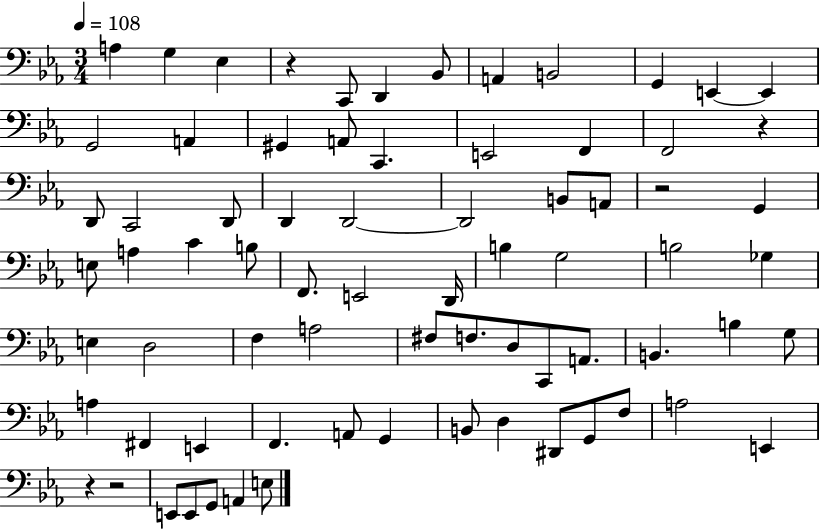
X:1
T:
M:3/4
L:1/8
Q:1/4=108
K:Eb clef=bass
=A,2 G,2 E,2 | z2 C,, D,,2 B,, | =A,,2 =B,,4 | G,,2 =E,,2- =E,,2 |
G,,4 =A,,2 | ^G,,2 =A,, C,,3 | =E,,4 F,,2 | F,,4 z2 |
D,, C,,4 D,, | D,,2 D,,4- | D,,4 =B,, =A,, | z4 G,,2 |
=E, =A,2 C2 =B, | F,,3/2 =E,,4 D,,/2 | =B,2 G,4 | =B,4 _G,2 |
=E,2 D,4 | F,2 =A,4 | ^F, =F,3/2 D, C,, =A,,3/2 | =B,,3 =B,2 G, |
=A,2 ^F,,2 =E,,2 | F,,3 =A,, G,,2 | =B,, D,2 ^D,, G,, F, | =A,4 =E,,2 |
z2 z4 | =E,, =E,, G,, =A,,2 =E, |]